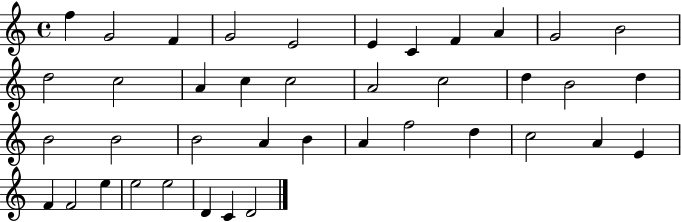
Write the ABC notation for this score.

X:1
T:
M:C
L:1/8
K:C
f2 G4 F2 | G4 E4 | E2 C2 F2 A2 | G4 B4 |
d4 c4 | A2 c2 c4 | A4 c4 | d2 B4 d2 |
B4 B4 | B4 A2 B2 | A2 f4 d2 | c4 A2 E2 |
F2 F4 e2 | e4 e4 | D2 C2 D4 |]